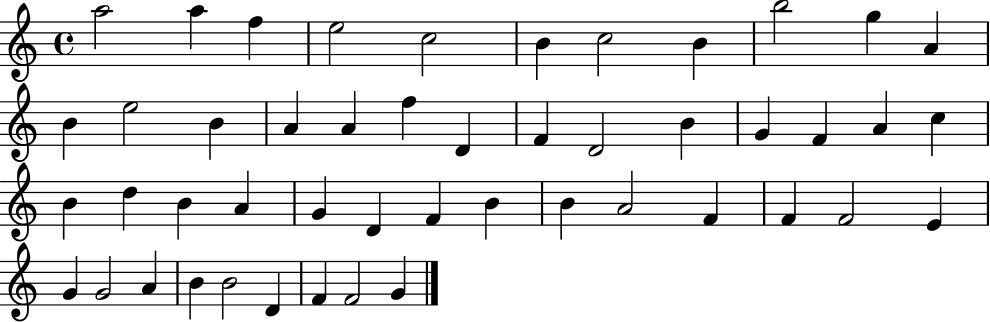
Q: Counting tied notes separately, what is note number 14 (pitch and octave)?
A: B4